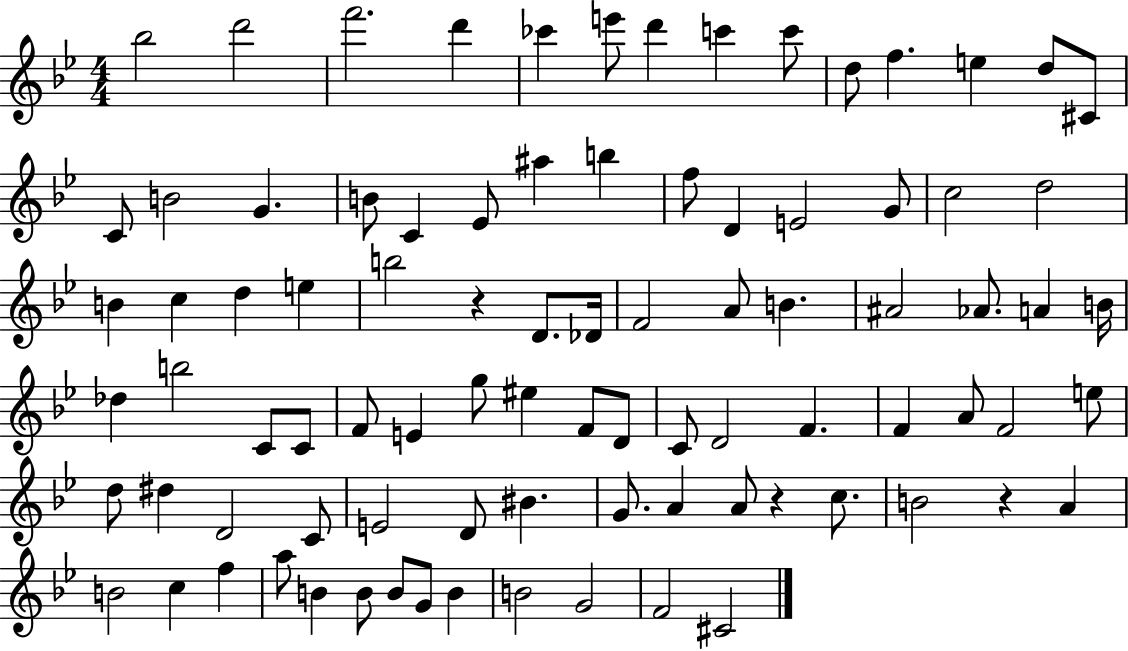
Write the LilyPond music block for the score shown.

{
  \clef treble
  \numericTimeSignature
  \time 4/4
  \key bes \major
  bes''2 d'''2 | f'''2. d'''4 | ces'''4 e'''8 d'''4 c'''4 c'''8 | d''8 f''4. e''4 d''8 cis'8 | \break c'8 b'2 g'4. | b'8 c'4 ees'8 ais''4 b''4 | f''8 d'4 e'2 g'8 | c''2 d''2 | \break b'4 c''4 d''4 e''4 | b''2 r4 d'8. des'16 | f'2 a'8 b'4. | ais'2 aes'8. a'4 b'16 | \break des''4 b''2 c'8 c'8 | f'8 e'4 g''8 eis''4 f'8 d'8 | c'8 d'2 f'4. | f'4 a'8 f'2 e''8 | \break d''8 dis''4 d'2 c'8 | e'2 d'8 bis'4. | g'8. a'4 a'8 r4 c''8. | b'2 r4 a'4 | \break b'2 c''4 f''4 | a''8 b'4 b'8 b'8 g'8 b'4 | b'2 g'2 | f'2 cis'2 | \break \bar "|."
}